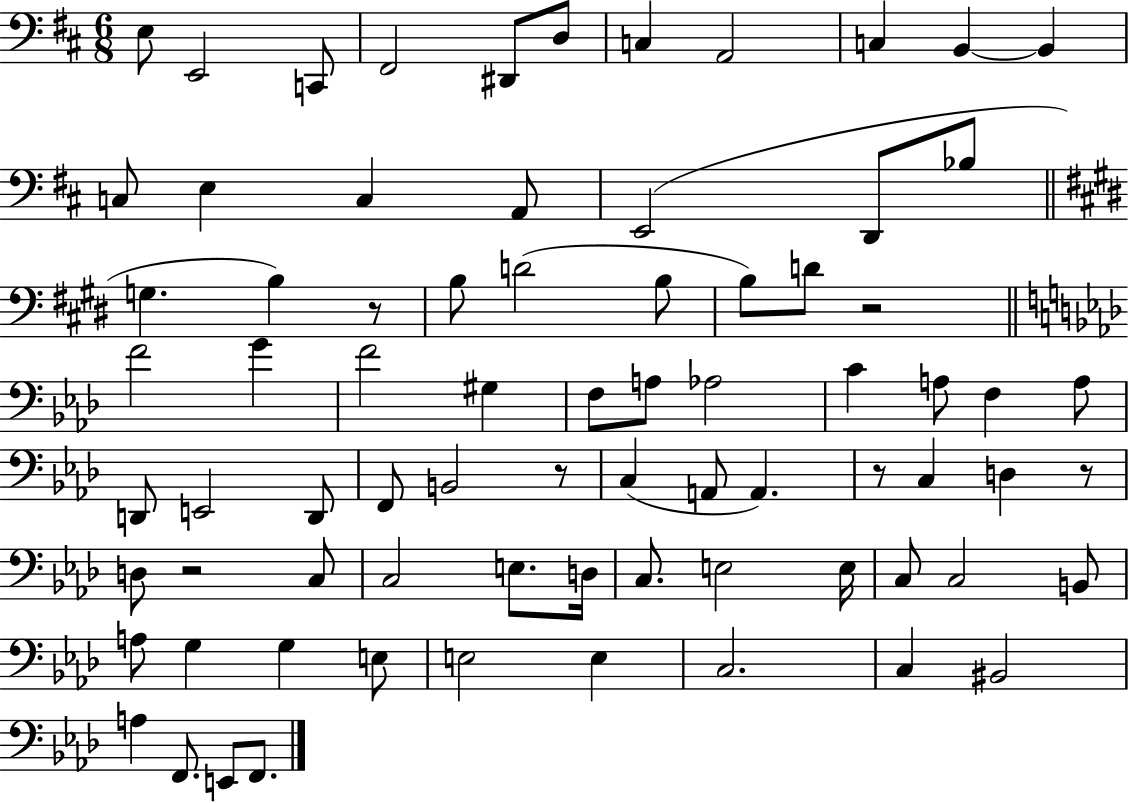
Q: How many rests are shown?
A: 6